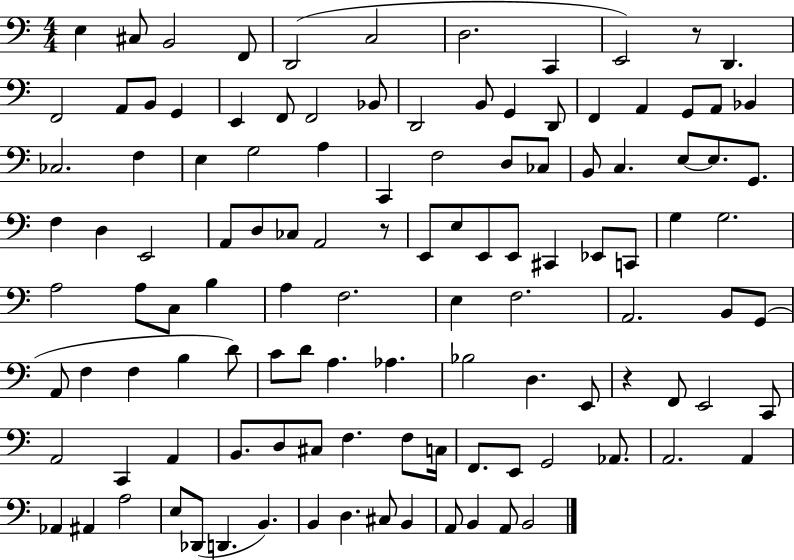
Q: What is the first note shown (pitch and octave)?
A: E3